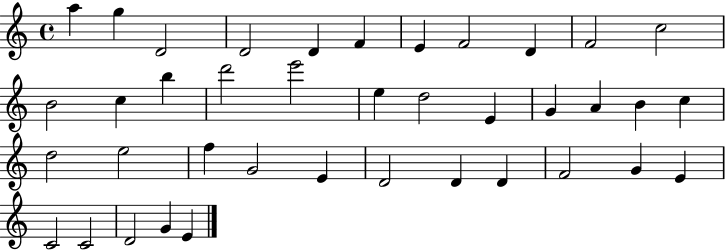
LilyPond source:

{
  \clef treble
  \time 4/4
  \defaultTimeSignature
  \key c \major
  a''4 g''4 d'2 | d'2 d'4 f'4 | e'4 f'2 d'4 | f'2 c''2 | \break b'2 c''4 b''4 | d'''2 e'''2 | e''4 d''2 e'4 | g'4 a'4 b'4 c''4 | \break d''2 e''2 | f''4 g'2 e'4 | d'2 d'4 d'4 | f'2 g'4 e'4 | \break c'2 c'2 | d'2 g'4 e'4 | \bar "|."
}